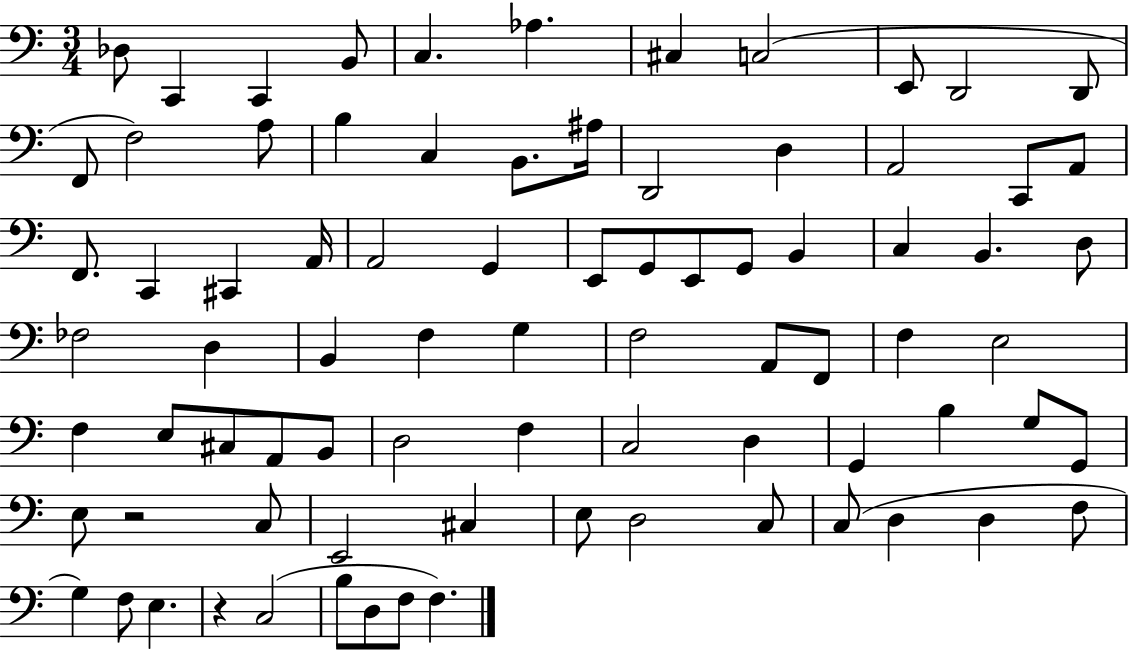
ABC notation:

X:1
T:
M:3/4
L:1/8
K:C clef=bass
_D, C,,2 C,,2 B,, | C,3 _A,3 | ^C,2 (=C,4 | E,, D,,4 D,, |
F,, F,4) A, | B,2 C,2 B,,3/2 ^A,/2 | D,,4 D,2 | A,,4 C,, A,, |
F,,3/2 C,,2 ^C,,2 A,,/2 | A,,4 G,,2 | E,, G,, E,, G,, B,,2 | C,2 B,,3 D, |
_F,4 D,2 | B,,2 F,2 G,2 | F,4 A,, F,, | F,2 E,4 |
F,2 E, ^C, A,, B,, | D,4 F,2 | C,4 D,2 | G,,2 B,2 G, G,, |
E, z4 C, | E,,4 ^C,2 | E, D,4 C, | (C, D,2 D,2 F, |
G,2) F, E,3 | z2 (C,4 | B, D, F, F,3) |]